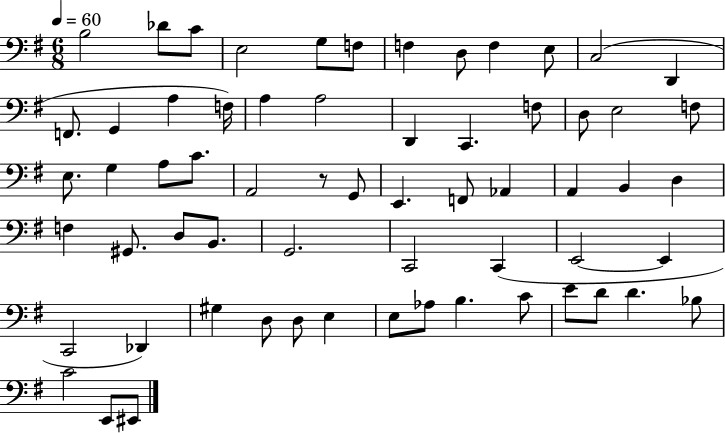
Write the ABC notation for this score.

X:1
T:
M:6/8
L:1/8
Q:1/4=60
K:G clef=bass
B,4 _D C | E,4 G, =F, | =F,2 D, =F,2 E, | (C,4 D,,2 |
=F,,3/2 G,,2 A,2 =F,/2) | A,2 A,4 | D,,2 C,,3 =F, | D, E,4 =F, |
E,3/2 G,2 A, C3/2 | A,,4 z G,, | E,,3 =F,, _A,,2 | A,,2 B,,2 D,2 |
=F,2 ^G,,3/2 D, B,,3/2 | G,,6 | C,,4 (C,,2 | E,,4- E,,2 |
C,,4 _D,,2) | ^G,2 D, D, E,2 | E, _A, B,3 C | E D D3 _B, |
C4 E,, ^E,, |]